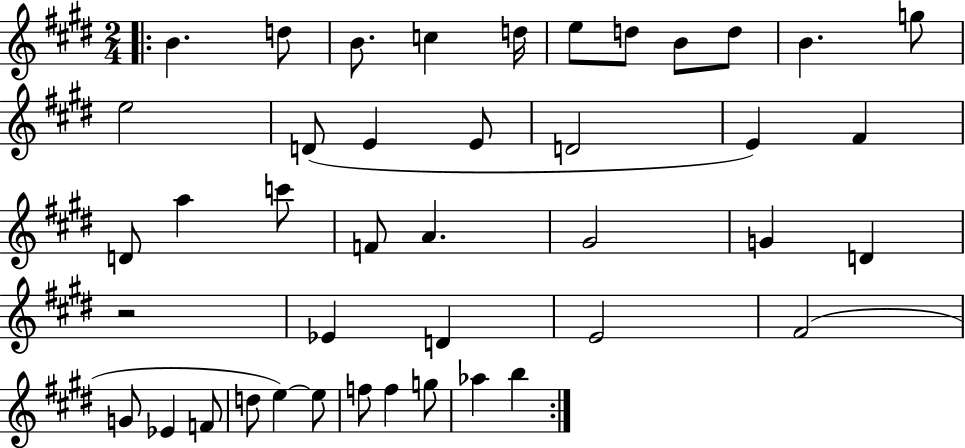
B4/q. D5/e B4/e. C5/q D5/s E5/e D5/e B4/e D5/e B4/q. G5/e E5/h D4/e E4/q E4/e D4/h E4/q F#4/q D4/e A5/q C6/e F4/e A4/q. G#4/h G4/q D4/q R/h Eb4/q D4/q E4/h F#4/h G4/e Eb4/q F4/e D5/e E5/q E5/e F5/e F5/q G5/e Ab5/q B5/q